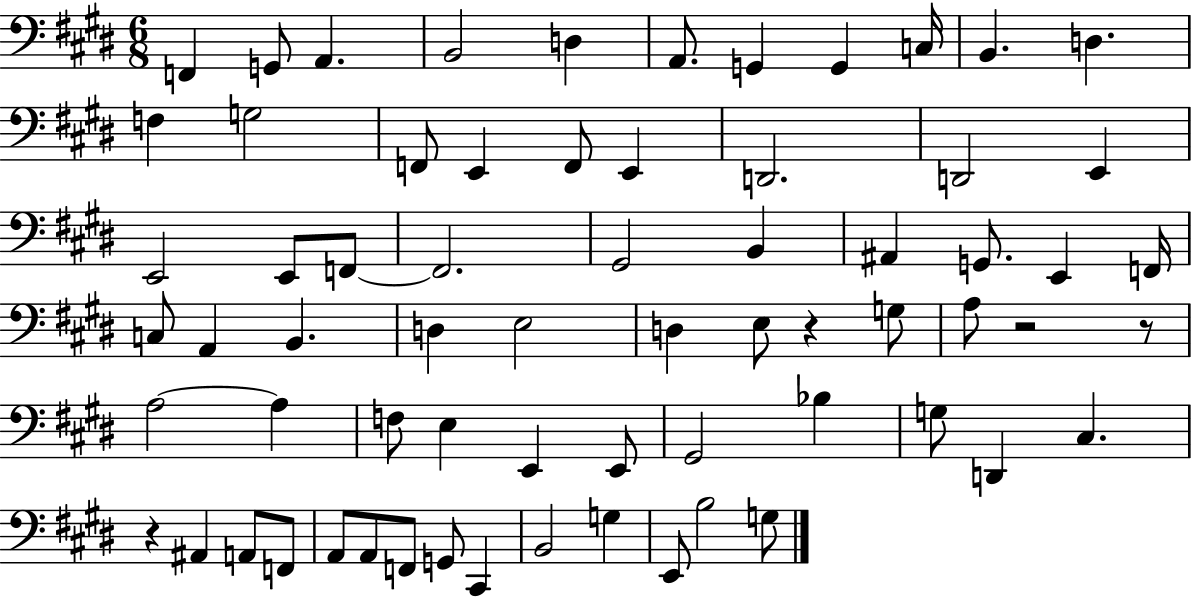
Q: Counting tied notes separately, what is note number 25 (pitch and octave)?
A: G#2